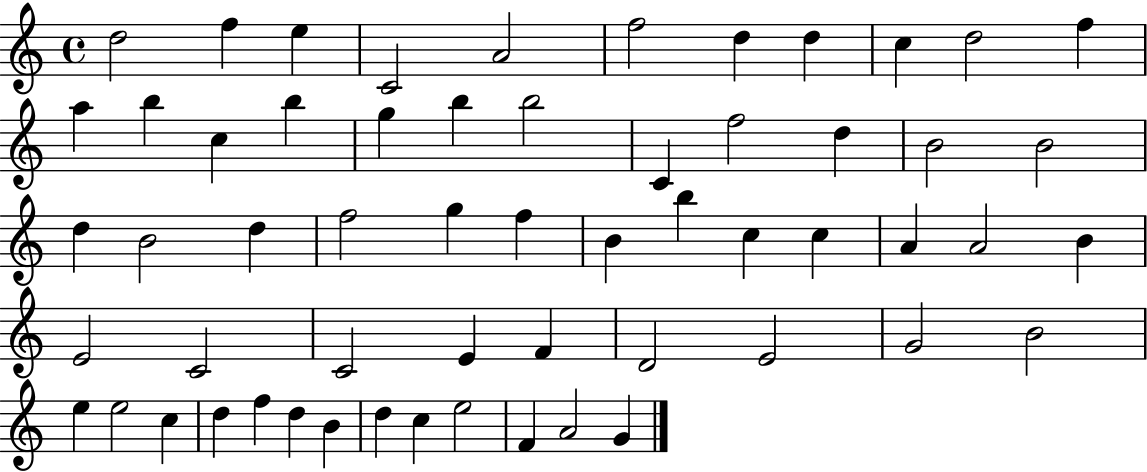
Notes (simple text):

D5/h F5/q E5/q C4/h A4/h F5/h D5/q D5/q C5/q D5/h F5/q A5/q B5/q C5/q B5/q G5/q B5/q B5/h C4/q F5/h D5/q B4/h B4/h D5/q B4/h D5/q F5/h G5/q F5/q B4/q B5/q C5/q C5/q A4/q A4/h B4/q E4/h C4/h C4/h E4/q F4/q D4/h E4/h G4/h B4/h E5/q E5/h C5/q D5/q F5/q D5/q B4/q D5/q C5/q E5/h F4/q A4/h G4/q